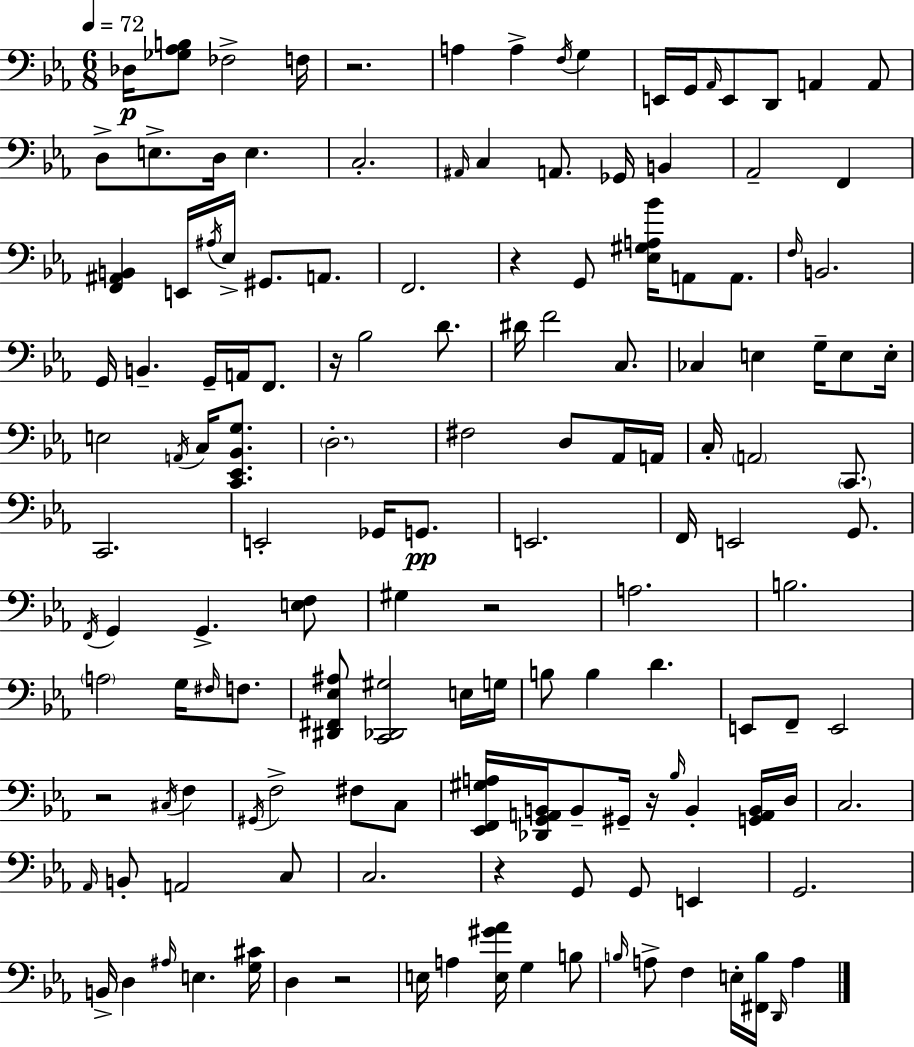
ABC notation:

X:1
T:
M:6/8
L:1/8
Q:1/4=72
K:Cm clef=bass
!p!_D,/2 [_G,A,=B,] !accent!_F,4 =F,/2 | z6 | =A,2 !accent!=A,2 {/F,/2} G,2 | =E,,/2 G,,/2 {A,,/2} =E,, D,, =A,,2 =A,, |
!accent!D, !accent!=E,3/2 D,/2 =E,3 | .C,6 | {^A,,/2} C,2 =A,,3/2 _G,,/2 =B,,2 | !tenuto!A,,4 F,,2 |
[F,,^A,,=B,,]2 =E,,/2 {/^A,/2} !accent!_E,/2 ^G,,3/2 =A,,3/2 | F,,6 | z2 G,, [E,^G,=A,B]/2 =A,, =A,,3/2 | {F,/2} =B,,6 |
G,,/2 !tenuto!=B,,3 !tenuto!G,,/2 =A,,/2 F,,3/2 | z/2 B,4 D3/2 | ^D/2 F4 C,3/2 | _C,2 =E,2 !tenuto!G,/2 =E, .=E,/2 |
=E,4 {/=A,,/2} C,/2 [C,,_E,,B,,G,]3/2 | .D,6 | ^F,4 D, A,,/2 =A,,/2 | .C,/2 =A,,4 C,,3/2 |
C,,6 | .=E,,4 _G,,/2 !pp!=G,,3/2 | =E,,6 | F,,/2 =E,,4 G,,3/2 |
{/F,,/2} G,,2 !accent!G,,3 [=E,F,] | ^G,2 z4 | =A,6 | =B,6 |
=A,4 G,/2 {^F,/2} =F,3/2 | [^D,,^F,,E,^A,] [C,,_D,,^G,]4 =E,/2 =G,/2 | =B, =B,2 D3 | =E,, !tenuto!F,, =E,,4 |
z4 {/^C,/2} F,2 | {/^G,,/2} !accent!F,4 ^F, C, | [E,,F,,^G,=A,]/2 [_D,,=G,,=A,,=B,,]/2 !tenuto!=B,, !tenuto!^G,,/2 z/2 {_B,/2} .=B,,2 [=G,,=A,,=B,,]/2 =D,/2 | C,6 |
{A,,/2} .=B,, =A,,4 C, | C,6 | z2 G,, G,, =E,,2 | G,,6 |
!accent!=B,,/2 D,2 {^A,/2} =E,3 [G,^C]/2 | D,2 z4 | =E,/2 =A,2 [=E,^G_A]/2 =G,2 =B, | {=B,/2} !accent!=A, F,2 .=E,/2 [^F,,=B,]/2 {D,,/2} =A,2 |]